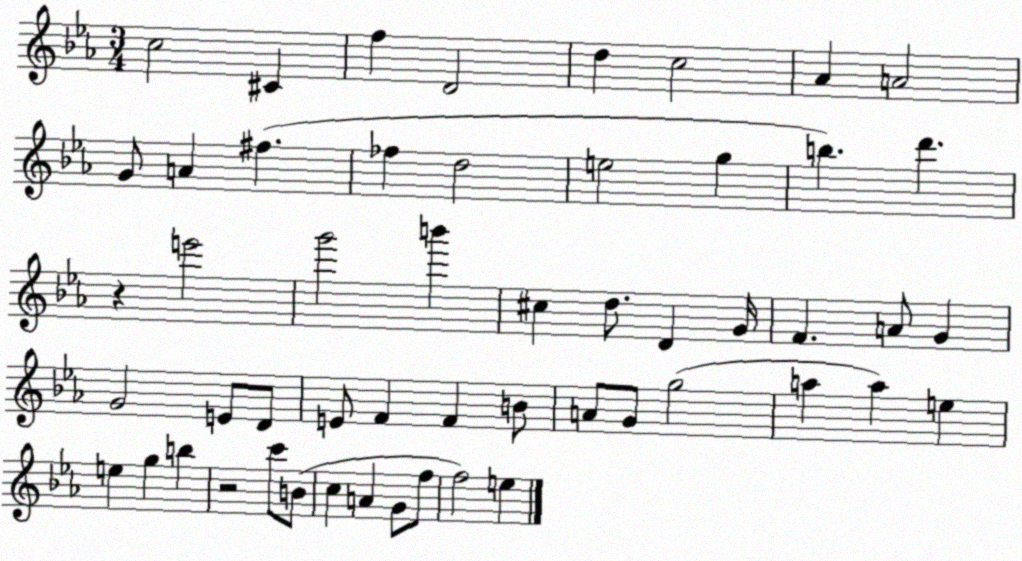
X:1
T:
M:3/4
L:1/8
K:Eb
c4 ^C2 | f2 D4 | d2 c4 | A2 =A4 |
G =A2 (^f3 | _f2 d4 | =e4 g2 | =b3) d'3 |
z2 =e'4 | g'4 =b'2 | ^c2 d3/2 D2 G/2 | F3 =A G2 |
G4 =E D | =E F2 F2 =B | =A G (g4 | =a2 =a2) =e2 |
=e2 g2 =b2 | z4 c' (=B | c2 =A2 G f | f4) =e2 |]